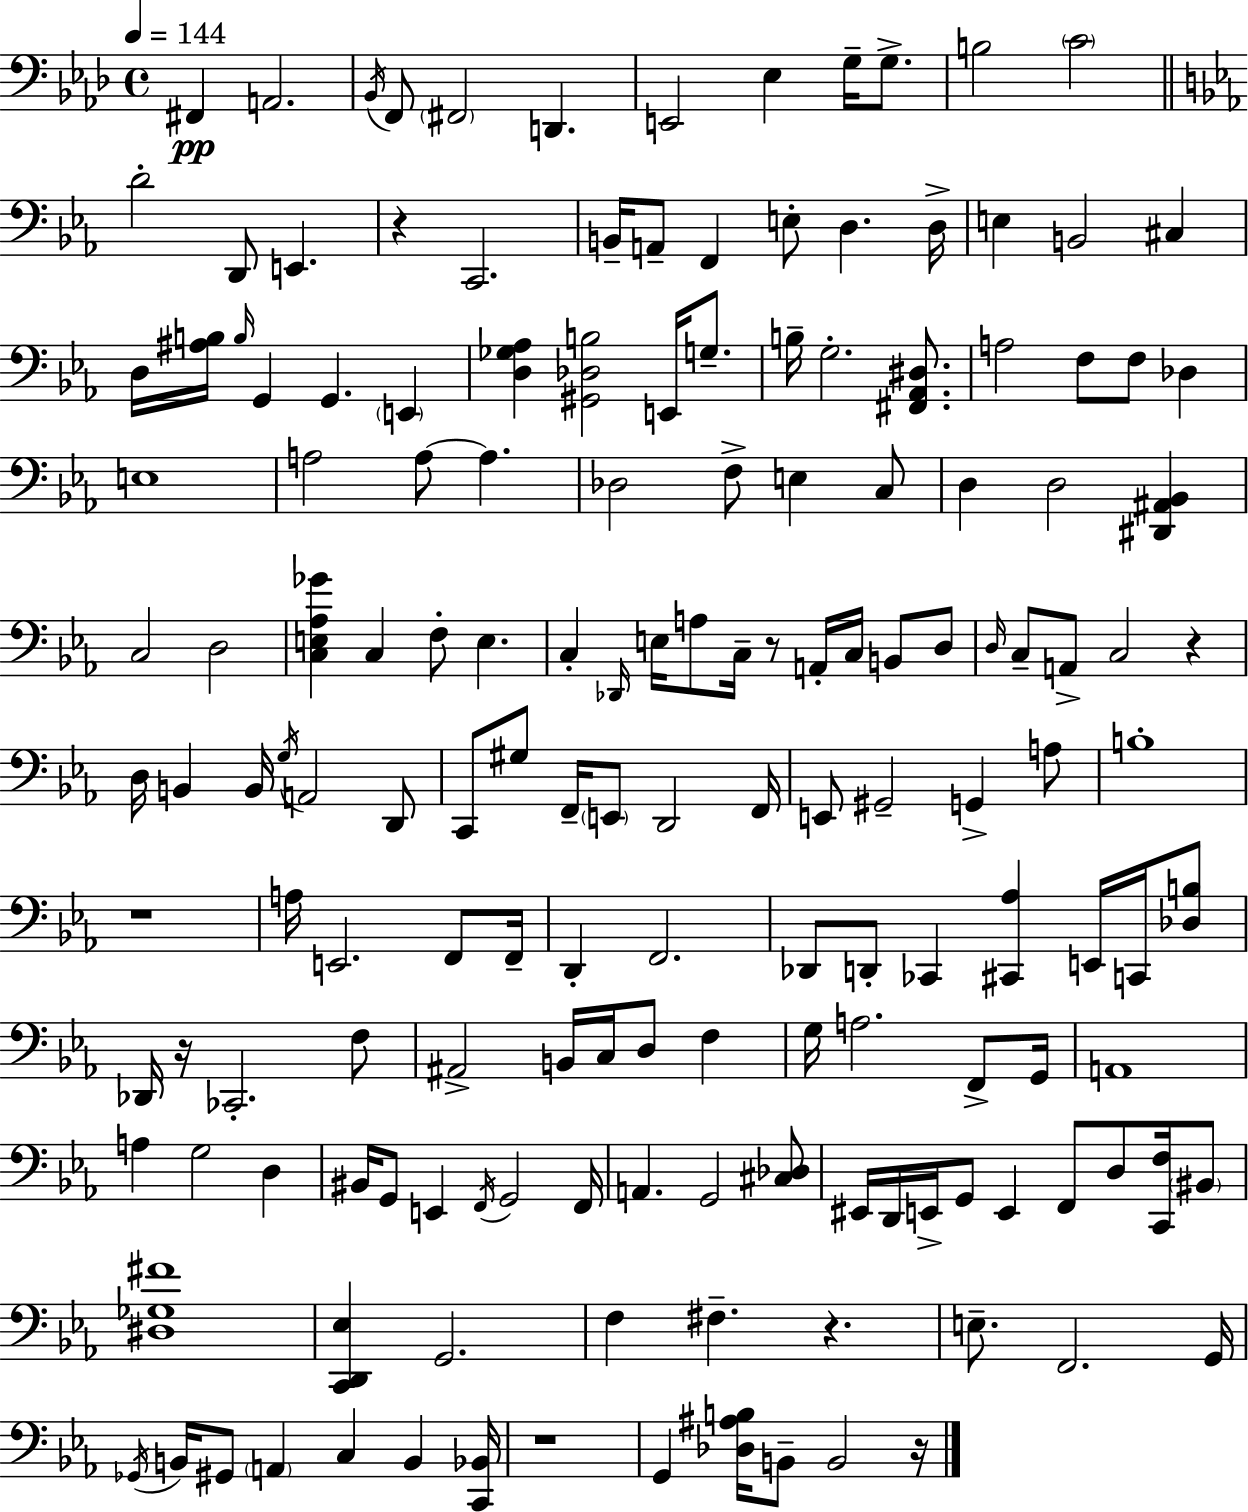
F#2/q A2/h. {Bb2/s} F2/e F#2/h D2/q. E2/h Eb3/q G3/s G3/e. B3/h C4/h D4/h D2/e E2/q. R/q C2/h. B2/s A2/e F2/q E3/e D3/q. D3/s E3/q B2/h C#3/q D3/s [A#3,B3]/s {B3/s} G2/q G2/q. E2/q [D3,Gb3,Ab3]/q [G#2,Db3,B3]/h E2/s G3/e. B3/s G3/h. [F#2,Ab2,D#3]/e. A3/h F3/e F3/e Db3/q E3/w A3/h A3/e A3/q. Db3/h F3/e E3/q C3/e D3/q D3/h [D#2,A#2,Bb2]/q C3/h D3/h [C3,E3,Ab3,Gb4]/q C3/q F3/e E3/q. C3/q {Db2/s} E3/s A3/e C3/s R/e A2/s C3/s B2/e D3/e {D3/s} C3/e A2/e C3/h R/q D3/s B2/q B2/s {G3/s} A2/h D2/e C2/e G#3/e F2/s E2/e D2/h F2/s E2/e G#2/h G2/q A3/e B3/w R/w A3/s E2/h. F2/e F2/s D2/q F2/h. Db2/e D2/e Cb2/q [C#2,Ab3]/q E2/s C2/s [Db3,B3]/e Db2/s R/s Cb2/h. F3/e A#2/h B2/s C3/s D3/e F3/q G3/s A3/h. F2/e G2/s A2/w A3/q G3/h D3/q B#2/s G2/e E2/q {F2/s} G2/h F2/s A2/q. G2/h [C#3,Db3]/e E#2/s D2/s E2/s G2/e E2/q F2/e D3/e [C2,F3]/s B#2/e [D#3,Gb3,F#4]/w [C2,D2,Eb3]/q G2/h. F3/q F#3/q. R/q. E3/e. F2/h. G2/s {Gb2/s} B2/s G#2/e A2/q C3/q B2/q [C2,Bb2]/s R/w G2/q [Db3,A#3,B3]/s B2/e B2/h R/s